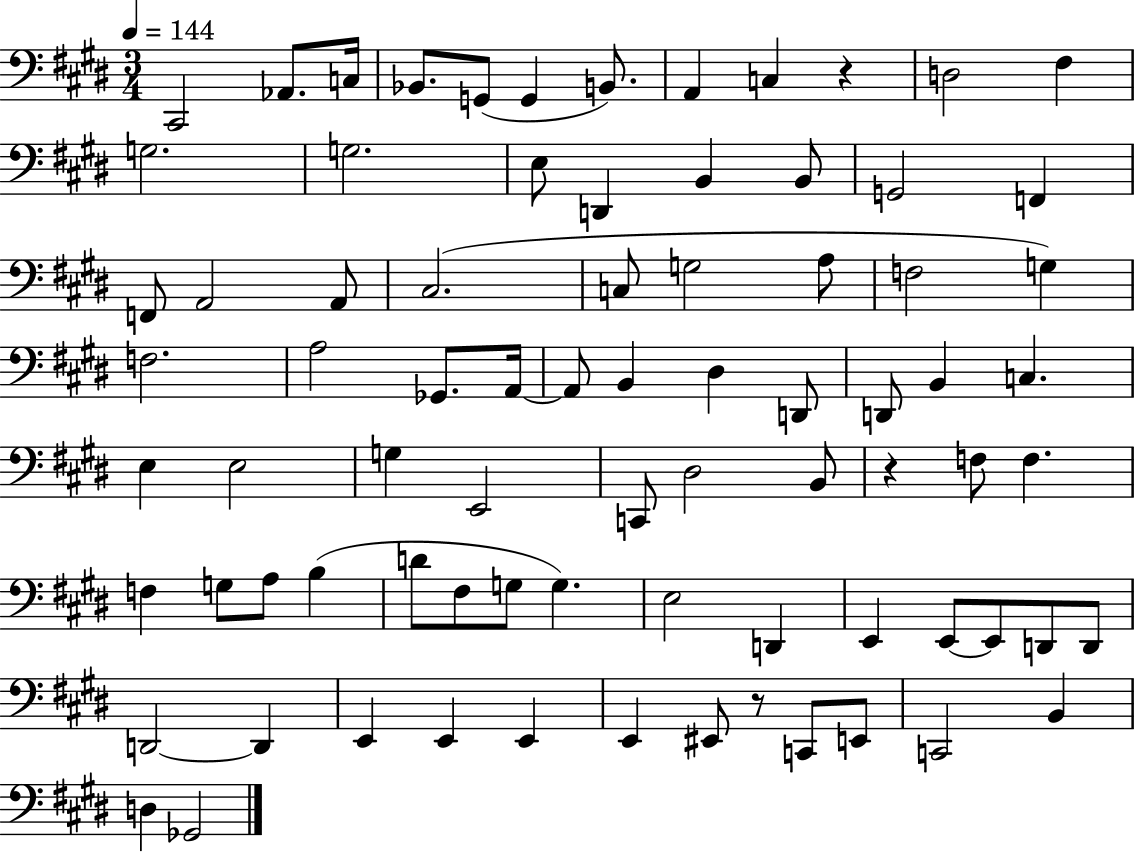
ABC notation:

X:1
T:
M:3/4
L:1/8
Q:1/4=144
K:E clef=bass
C,,4 _A,,3/2 =C,/2 | _B,,3/2 (=G,, =G,,2 =B,,3/2) | A,,2 =C,2 z2 | =D,4 F,2 |
=G,6 | =G,6 | E, =D,,2 B,,2 B,, | =G,,4 =F,,2 |
=F,, A,,4 A,, | (C,6 | =C, =G,4 A, | =F,4 =G,2) |
=F,6 | A,4 _G,,3/2 A,,/2- | A,, B,,2 D,2 =D,, | =D,, B,,2 =C,3 |
E,2 E,4 | =G,2 E,,4 | =C,, D,4 B,, | z2 =F, =F,3 |
=F,2 =G, A, (B,2 | =D F, =G, =G,3) | E,4 =D,,2 | E,,2 E,,- E,, =D,, =D,, |
=D,,4- =D,,2 | E,,2 E,,2 E,,2 | E,,2 ^E,, z =C,, =E,, | =C,,4 B,,2 |
=D,2 _G,,4 |]